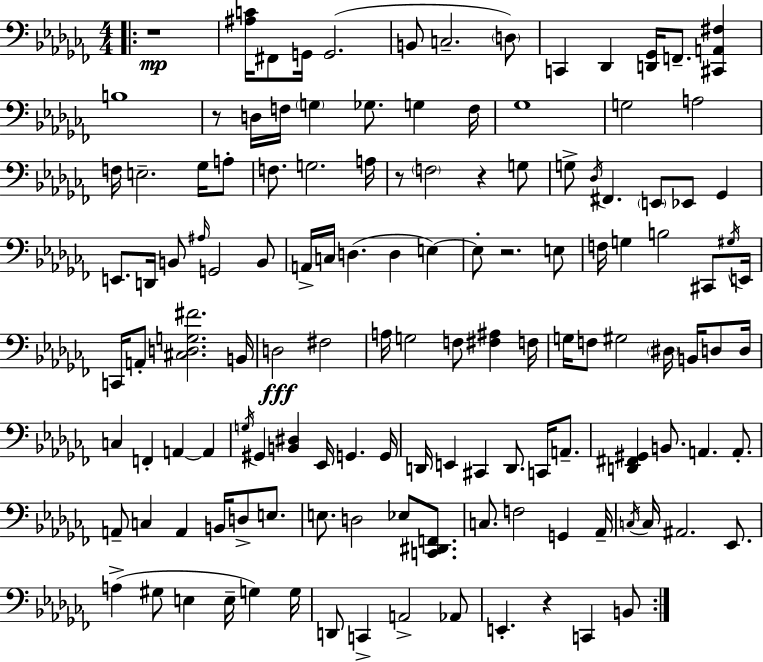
{
  \clef bass
  \numericTimeSignature
  \time 4/4
  \key aes \minor
  \repeat volta 2 { \bar ".|:" r1\mp | <ais c'>16 fis,8 g,16 g,2.( | b,8 c2.-- \parenthesize d8) | c,4 des,4 <d, ges,>16 f,8.-- <cis, a, fis>4 | \break b1 | r8 d16 f16 \parenthesize g4 ges8. g4 f16 | ges1 | g2 a2 | \break f16 e2.-- ges16 a8-. | f8. g2. a16 | r8 \parenthesize f2 r4 g8 | g8-> \acciaccatura { des16 } fis,4. \parenthesize e,8 ees,8 ges,4 | \break e,8. d,16 b,8 \grace { ais16 } g,2 b,8 | a,16-> c16 d4.( d4 e4~) | e8-. r2. e8 | f16 g4 b2 cis,8 \acciaccatura { gis16 } e,16 | \break c,16 a,8-. <cis d g fis'>2. b,16 | d2\fff fis2 | a16 g2 f8 <fis ais>4 f16 | g16 f8 gis2 \parenthesize dis16 b,16 d8 d16 | \break c4 f,4-. a,4~ a,4 | \acciaccatura { g16 } gis,4 <b, dis>4 ees,16 g,4. g,16 | d,16 e,4 cis,4 d,8. c,16 a,8.-- | <d, fis, gis,>4 b,8. a,4. a,8.-. | \break a,8-- c4 a,4 b,16 d8-> e8. | e8. d2 ees8 <c, dis, f,>8. | c8. f2 g,4 aes,16-- | \acciaccatura { c16 } c16 ais,2. ees,8. | \break a4->( gis8 e4 e16-- g4) g16 | d,8 c,4-> a,2-> aes,8 | e,4.-. r4 c,4 b,8 | }
}